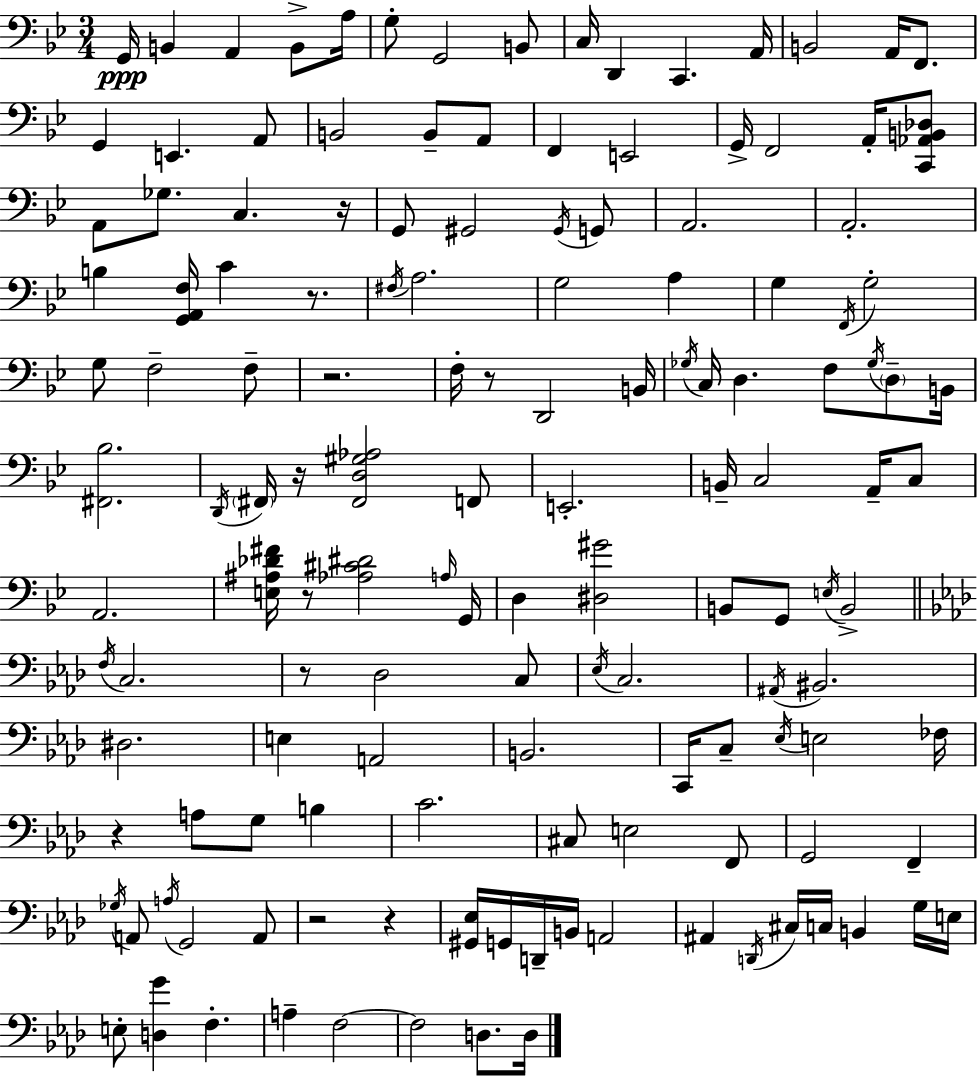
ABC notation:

X:1
T:
M:3/4
L:1/8
K:Bb clef=bass
!ppp!G,,/2 =B,,2 A,,2 !accent!=B,, A,/2 | .G, G,,4 =B,, | C,/2 D,,2 C,,3 A,,/2 | =B,,4 A,,/2 F,,3/2 |
G,,2 =E,,3 A,, | =B,,4 !tenuto!=B,, A,, | F,,2 =E,,4 | !accent!G,,/2 F,,4 .A,,/2 [C,,_A,,=B,,_D,] |
A,, _G,3/2 C,3 z/2 | G,, ^G,,4 {/^G,,/2} =G,, | A,,6 | .A,,6 |
=B,2 [G,,A,,F,]/2 C2 z3/2 | {/^F,/2} A,6 | G,4 A,2 | G,2 {/F,,/2} .G,4 |
G, !tenuto!F,4 !tenuto!F, | z6 | .F,/2 z D,,4 =B,,/2 | {/_G,/2} C,/2 D,3 F, {/_G,/2} !tenuto!D, =B,,/2 |
[^F,,B,]6 | {/D,,/2} ^F,,/2 z/2 [^F,,D,^G,_A,]4 =F,, | .=E,,6 | !tenuto!=B,,/2 C,4 !tenuto!A,,/2 C, |
A,,6 | [=E,^A,_D^F]/2 z [_A,^C^D]4 {=A,/2} G,,/2 | D,2 [^D,^G]4 | =B,, G,, {/=E,/2} !accent!=B,,4 ||
K:Ab clef=bass
{/F,/2} C,6 | z D,4 C, | {/E,/2} C,6 | {/^A,,/2} ^B,,6 |
^D,6 | =E,2 =A,,4 | =B,,6 | C,,/2 !tenuto!C, {/E,/2} =E,4 _F,/2 |
z2 =A, G, =B,2 | C6 | ^C, =E,4 F,, | G,,4 !tenuto!F,,2 |
{/_G,/2} =A,, {/=A,/2} =G,,4 =A,, | z4 z2 | [^G,,E,]/2 =G,,/2 !tenuto!=D,,/2 =B,,/2 =A,,4 | ^A,,2 {/=D,,/2} ^C,/2 =C,/2 =B,,2 G,/2 =E,/2 |
.=E, [=D,G]2 .F,3 | !tenuto!=A,2 F,4- | F,4 =D,3/2 =D,/2 |]